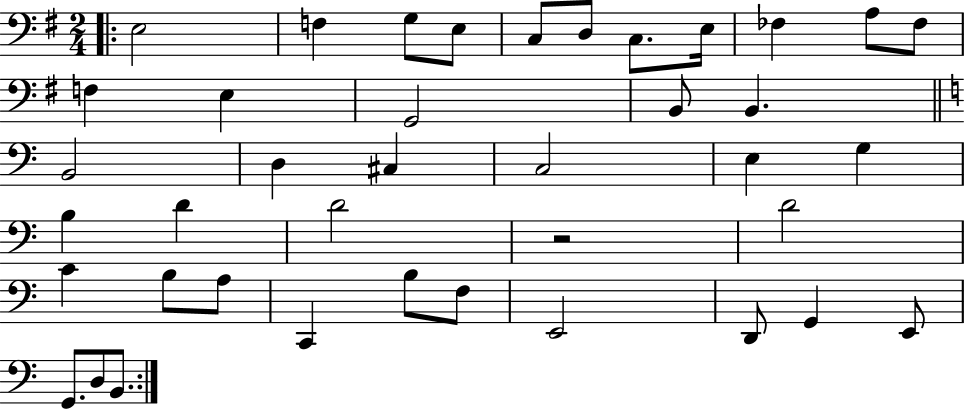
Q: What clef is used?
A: bass